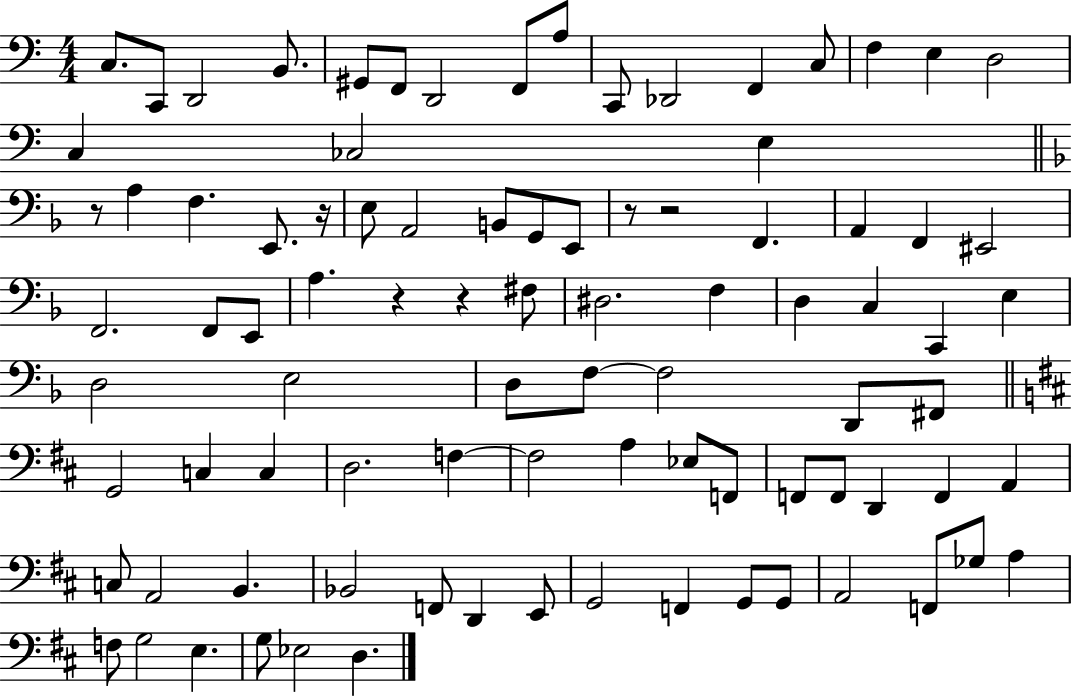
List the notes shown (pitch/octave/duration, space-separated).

C3/e. C2/e D2/h B2/e. G#2/e F2/e D2/h F2/e A3/e C2/e Db2/h F2/q C3/e F3/q E3/q D3/h C3/q Cb3/h E3/q R/e A3/q F3/q. E2/e. R/s E3/e A2/h B2/e G2/e E2/e R/e R/h F2/q. A2/q F2/q E#2/h F2/h. F2/e E2/e A3/q. R/q R/q F#3/e D#3/h. F3/q D3/q C3/q C2/q E3/q D3/h E3/h D3/e F3/e F3/h D2/e F#2/e G2/h C3/q C3/q D3/h. F3/q F3/h A3/q Eb3/e F2/e F2/e F2/e D2/q F2/q A2/q C3/e A2/h B2/q. Bb2/h F2/e D2/q E2/e G2/h F2/q G2/e G2/e A2/h F2/e Gb3/e A3/q F3/e G3/h E3/q. G3/e Eb3/h D3/q.